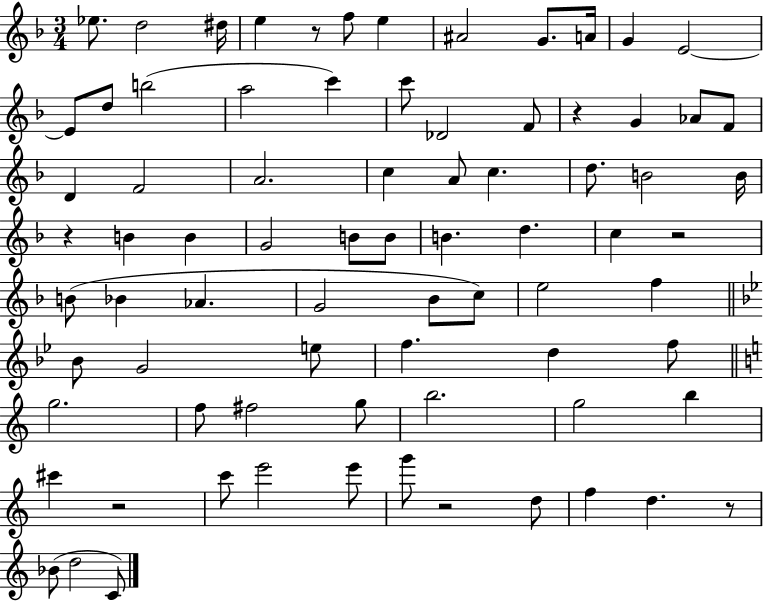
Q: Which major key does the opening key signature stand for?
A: F major